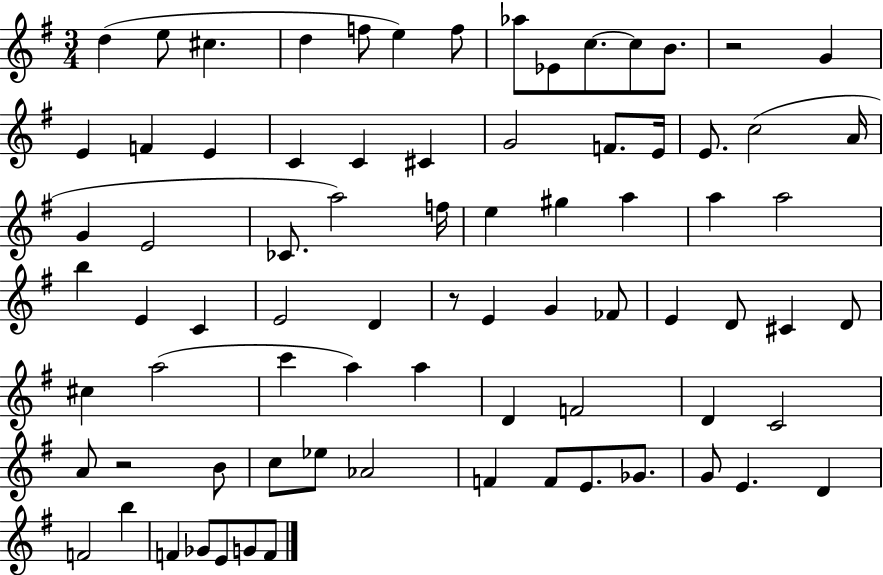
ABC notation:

X:1
T:
M:3/4
L:1/8
K:G
(d2 e ^c3 | d2 =f e2) =f | _a _E c3/2- c B3/2 | z4 G2 |
E2 =F2 E2 | C2 C2 ^C2 | G4 =F3/2 E/2 | E3/2 (c4 A/2 |
G2 E4 | _C3/2 a4) =f/2 | e2 ^g2 a2 | a2 a4 |
b2 E2 C2 | E4 D2 | z E2 G2 _F | E2 D ^C2 D |
^c2 (a4 | c'2 a2) a2 | D2 =F4 | D2 C4 |
A z4 B | c _e _A4 | =F2 =F E3/2 _G3/2 | G E3 D2 |
=F4 b2 | =F2 _G E =G =F |]